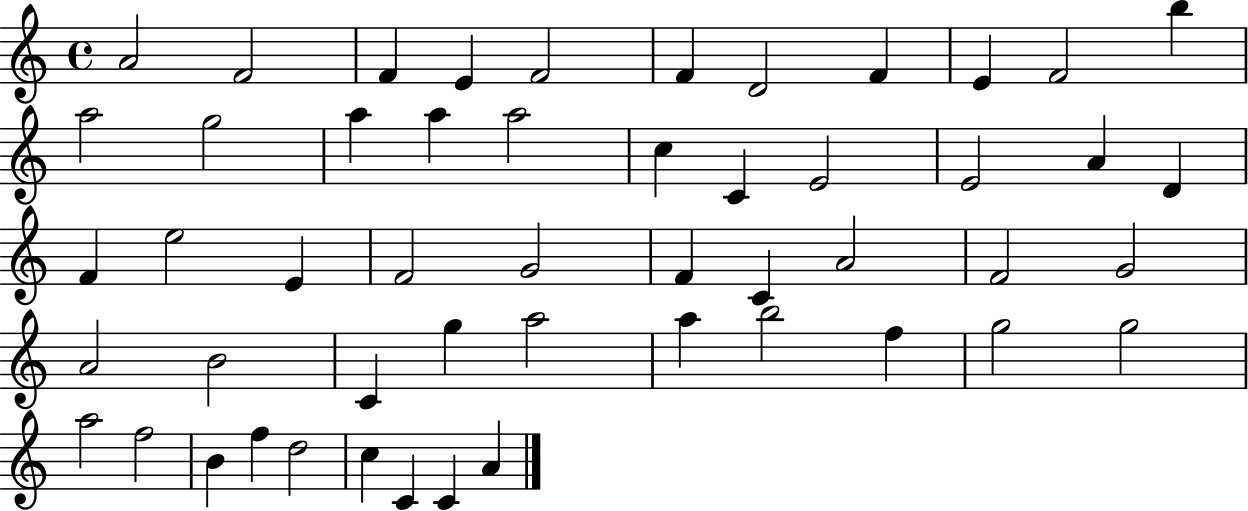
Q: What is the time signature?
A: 4/4